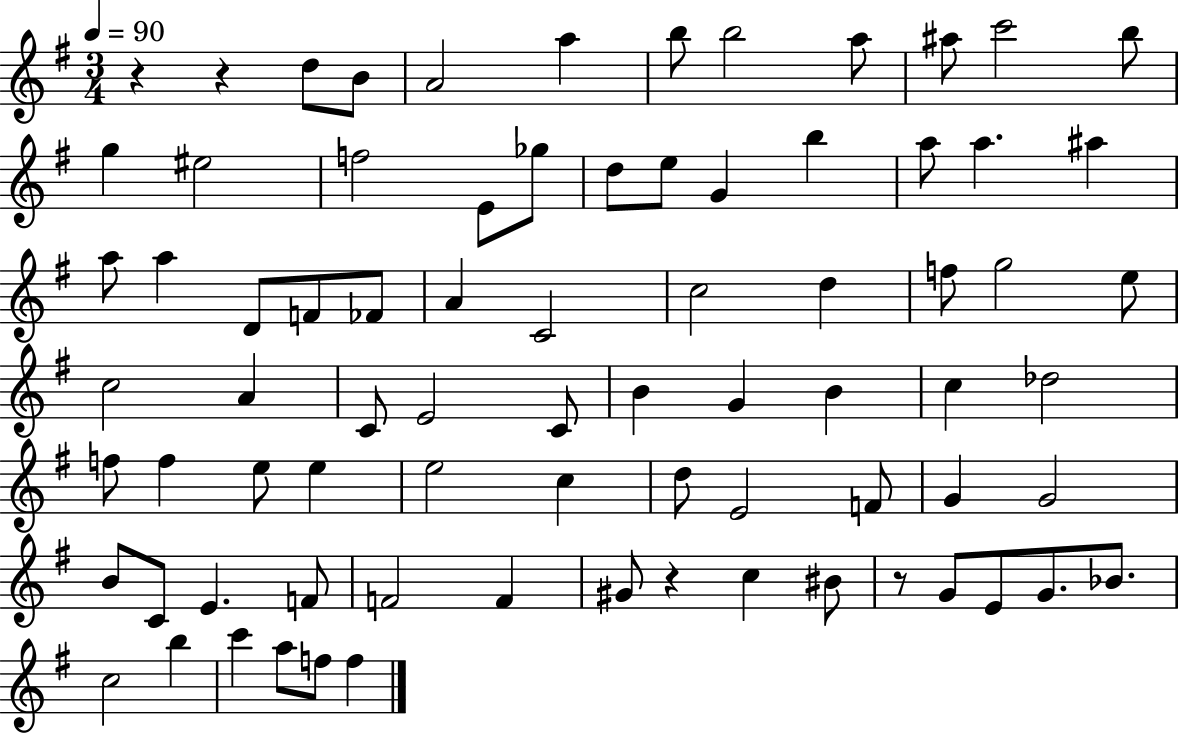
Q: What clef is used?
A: treble